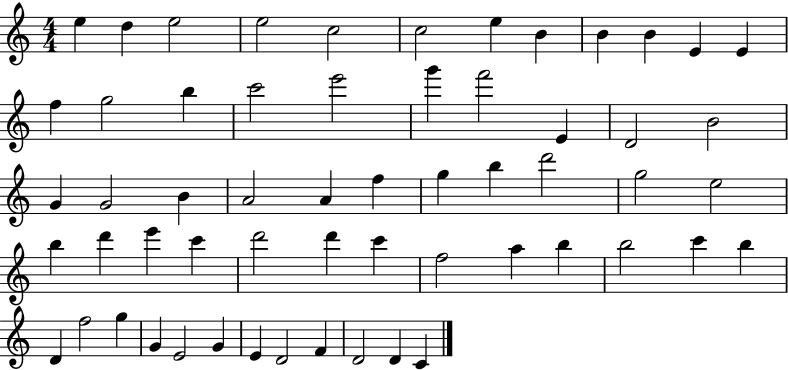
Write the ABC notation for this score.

X:1
T:
M:4/4
L:1/8
K:C
e2 d2 e4 | e4 c4 | c4 e2 B2 | B2 B2 E2 E2 |
f2 g4 b2 | c'4 e'4 | g'2 f'4 E2 | D4 B4 |
G2 G4 B2 | A4 A2 f2 | g2 b2 d'4 | g4 e4 |
b2 d'2 e'2 c'2 | d'4 d'2 c'2 | f4 a2 b2 | b4 c'2 b2 |
D2 f4 g2 | G2 E4 G2 | E2 D4 F2 | D4 D2 C2 |]